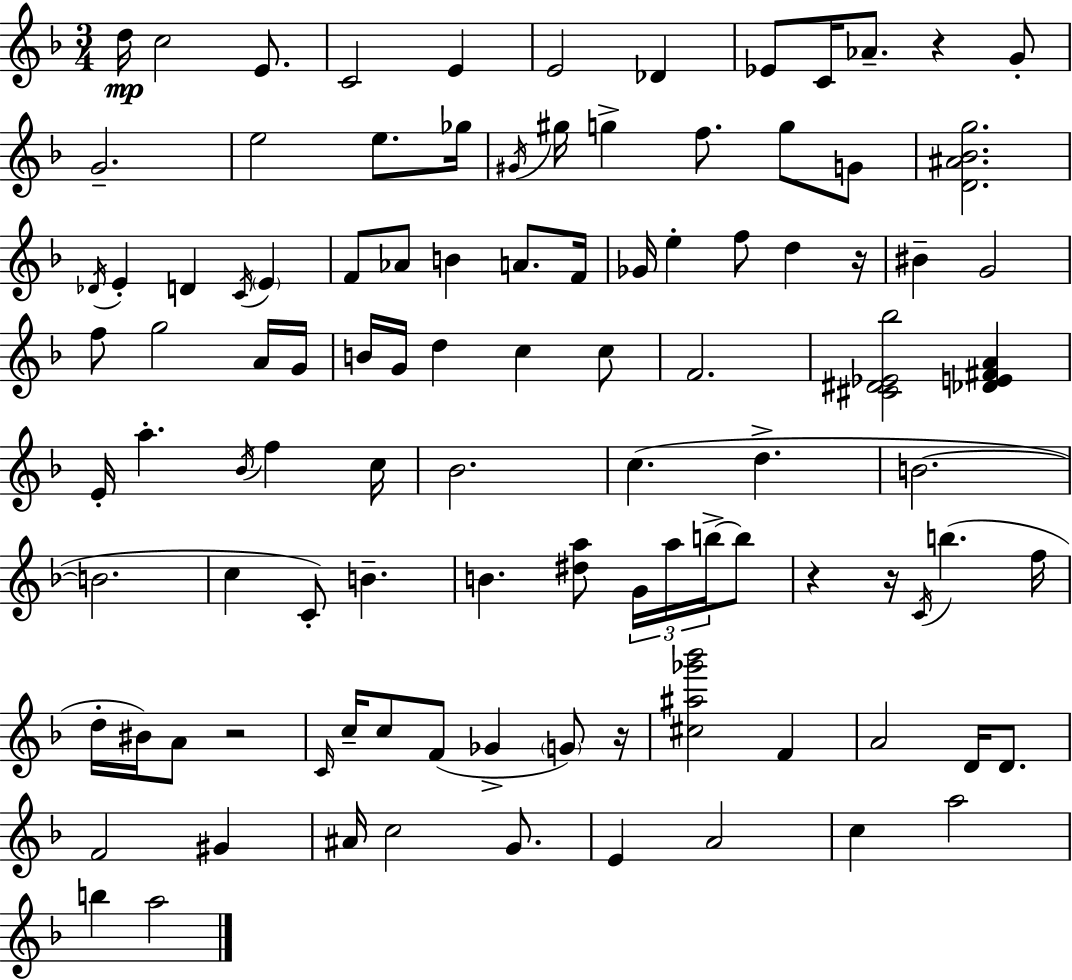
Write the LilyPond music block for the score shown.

{
  \clef treble
  \numericTimeSignature
  \time 3/4
  \key d \minor
  d''16\mp c''2 e'8. | c'2 e'4 | e'2 des'4 | ees'8 c'16 aes'8.-- r4 g'8-. | \break g'2.-- | e''2 e''8. ges''16 | \acciaccatura { gis'16 } gis''16 g''4-> f''8. g''8 g'8 | <d' ais' bes' g''>2. | \break \acciaccatura { des'16 } e'4-. d'4 \acciaccatura { c'16 } \parenthesize e'4 | f'8 aes'8 b'4 a'8. f'16 | ges'16 e''4-. f''8 d''4 r16 | bis'4-- g'2 | \break f''8 g''2 a'16 g'16 | b'16 g'16 d''4 c''4 c''8 | f'2. | <cis' dis' ees' bes''>2 <des' e' fis' a'>4 | \break e'16-. a''4.-. \acciaccatura { bes'16 } f''4 c''16 | bes'2. | c''4.( d''4.-> | b'2.~ | \break b'2. | c''4 c'8-.) b'4.-- | b'4. <dis'' a''>8 \tuplet 3/2 { g'16 a''16 b''16->~ } b''8 | r4 r16 \acciaccatura { c'16 }( b''4. f''16 | \break d''16-. bis'16) a'8 r2 | \grace { c'16 } c''16-- c''8 f'8( ges'4-> \parenthesize g'8) r16 | <cis'' ais'' ges''' bes'''>2 f'4 | a'2 d'16 d'8. | \break f'2 gis'4 | ais'16 c''2 g'8. | e'4 a'2 | c''4 a''2 | \break b''4 a''2 | \bar "|."
}